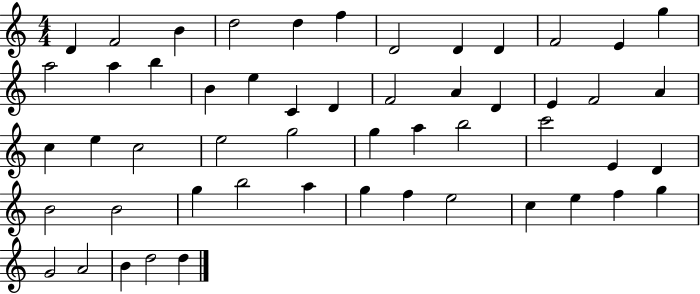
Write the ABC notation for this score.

X:1
T:
M:4/4
L:1/8
K:C
D2 F4 B2 | d4 d2 f2 | D4 D2 D2 | F4 E2 g2 |
a4 a2 b2 | B2 e2 C2 D2 | F4 A2 D2 | E2 F4 A2 |
c2 e2 c4 | e4 g4 | g2 a2 b4 | c'4 E2 D2 |
B4 B4 | g2 b4 a2 | g2 f2 e4 | c2 e2 f2 g2 |
G4 A4 | B2 d4 d2 |]